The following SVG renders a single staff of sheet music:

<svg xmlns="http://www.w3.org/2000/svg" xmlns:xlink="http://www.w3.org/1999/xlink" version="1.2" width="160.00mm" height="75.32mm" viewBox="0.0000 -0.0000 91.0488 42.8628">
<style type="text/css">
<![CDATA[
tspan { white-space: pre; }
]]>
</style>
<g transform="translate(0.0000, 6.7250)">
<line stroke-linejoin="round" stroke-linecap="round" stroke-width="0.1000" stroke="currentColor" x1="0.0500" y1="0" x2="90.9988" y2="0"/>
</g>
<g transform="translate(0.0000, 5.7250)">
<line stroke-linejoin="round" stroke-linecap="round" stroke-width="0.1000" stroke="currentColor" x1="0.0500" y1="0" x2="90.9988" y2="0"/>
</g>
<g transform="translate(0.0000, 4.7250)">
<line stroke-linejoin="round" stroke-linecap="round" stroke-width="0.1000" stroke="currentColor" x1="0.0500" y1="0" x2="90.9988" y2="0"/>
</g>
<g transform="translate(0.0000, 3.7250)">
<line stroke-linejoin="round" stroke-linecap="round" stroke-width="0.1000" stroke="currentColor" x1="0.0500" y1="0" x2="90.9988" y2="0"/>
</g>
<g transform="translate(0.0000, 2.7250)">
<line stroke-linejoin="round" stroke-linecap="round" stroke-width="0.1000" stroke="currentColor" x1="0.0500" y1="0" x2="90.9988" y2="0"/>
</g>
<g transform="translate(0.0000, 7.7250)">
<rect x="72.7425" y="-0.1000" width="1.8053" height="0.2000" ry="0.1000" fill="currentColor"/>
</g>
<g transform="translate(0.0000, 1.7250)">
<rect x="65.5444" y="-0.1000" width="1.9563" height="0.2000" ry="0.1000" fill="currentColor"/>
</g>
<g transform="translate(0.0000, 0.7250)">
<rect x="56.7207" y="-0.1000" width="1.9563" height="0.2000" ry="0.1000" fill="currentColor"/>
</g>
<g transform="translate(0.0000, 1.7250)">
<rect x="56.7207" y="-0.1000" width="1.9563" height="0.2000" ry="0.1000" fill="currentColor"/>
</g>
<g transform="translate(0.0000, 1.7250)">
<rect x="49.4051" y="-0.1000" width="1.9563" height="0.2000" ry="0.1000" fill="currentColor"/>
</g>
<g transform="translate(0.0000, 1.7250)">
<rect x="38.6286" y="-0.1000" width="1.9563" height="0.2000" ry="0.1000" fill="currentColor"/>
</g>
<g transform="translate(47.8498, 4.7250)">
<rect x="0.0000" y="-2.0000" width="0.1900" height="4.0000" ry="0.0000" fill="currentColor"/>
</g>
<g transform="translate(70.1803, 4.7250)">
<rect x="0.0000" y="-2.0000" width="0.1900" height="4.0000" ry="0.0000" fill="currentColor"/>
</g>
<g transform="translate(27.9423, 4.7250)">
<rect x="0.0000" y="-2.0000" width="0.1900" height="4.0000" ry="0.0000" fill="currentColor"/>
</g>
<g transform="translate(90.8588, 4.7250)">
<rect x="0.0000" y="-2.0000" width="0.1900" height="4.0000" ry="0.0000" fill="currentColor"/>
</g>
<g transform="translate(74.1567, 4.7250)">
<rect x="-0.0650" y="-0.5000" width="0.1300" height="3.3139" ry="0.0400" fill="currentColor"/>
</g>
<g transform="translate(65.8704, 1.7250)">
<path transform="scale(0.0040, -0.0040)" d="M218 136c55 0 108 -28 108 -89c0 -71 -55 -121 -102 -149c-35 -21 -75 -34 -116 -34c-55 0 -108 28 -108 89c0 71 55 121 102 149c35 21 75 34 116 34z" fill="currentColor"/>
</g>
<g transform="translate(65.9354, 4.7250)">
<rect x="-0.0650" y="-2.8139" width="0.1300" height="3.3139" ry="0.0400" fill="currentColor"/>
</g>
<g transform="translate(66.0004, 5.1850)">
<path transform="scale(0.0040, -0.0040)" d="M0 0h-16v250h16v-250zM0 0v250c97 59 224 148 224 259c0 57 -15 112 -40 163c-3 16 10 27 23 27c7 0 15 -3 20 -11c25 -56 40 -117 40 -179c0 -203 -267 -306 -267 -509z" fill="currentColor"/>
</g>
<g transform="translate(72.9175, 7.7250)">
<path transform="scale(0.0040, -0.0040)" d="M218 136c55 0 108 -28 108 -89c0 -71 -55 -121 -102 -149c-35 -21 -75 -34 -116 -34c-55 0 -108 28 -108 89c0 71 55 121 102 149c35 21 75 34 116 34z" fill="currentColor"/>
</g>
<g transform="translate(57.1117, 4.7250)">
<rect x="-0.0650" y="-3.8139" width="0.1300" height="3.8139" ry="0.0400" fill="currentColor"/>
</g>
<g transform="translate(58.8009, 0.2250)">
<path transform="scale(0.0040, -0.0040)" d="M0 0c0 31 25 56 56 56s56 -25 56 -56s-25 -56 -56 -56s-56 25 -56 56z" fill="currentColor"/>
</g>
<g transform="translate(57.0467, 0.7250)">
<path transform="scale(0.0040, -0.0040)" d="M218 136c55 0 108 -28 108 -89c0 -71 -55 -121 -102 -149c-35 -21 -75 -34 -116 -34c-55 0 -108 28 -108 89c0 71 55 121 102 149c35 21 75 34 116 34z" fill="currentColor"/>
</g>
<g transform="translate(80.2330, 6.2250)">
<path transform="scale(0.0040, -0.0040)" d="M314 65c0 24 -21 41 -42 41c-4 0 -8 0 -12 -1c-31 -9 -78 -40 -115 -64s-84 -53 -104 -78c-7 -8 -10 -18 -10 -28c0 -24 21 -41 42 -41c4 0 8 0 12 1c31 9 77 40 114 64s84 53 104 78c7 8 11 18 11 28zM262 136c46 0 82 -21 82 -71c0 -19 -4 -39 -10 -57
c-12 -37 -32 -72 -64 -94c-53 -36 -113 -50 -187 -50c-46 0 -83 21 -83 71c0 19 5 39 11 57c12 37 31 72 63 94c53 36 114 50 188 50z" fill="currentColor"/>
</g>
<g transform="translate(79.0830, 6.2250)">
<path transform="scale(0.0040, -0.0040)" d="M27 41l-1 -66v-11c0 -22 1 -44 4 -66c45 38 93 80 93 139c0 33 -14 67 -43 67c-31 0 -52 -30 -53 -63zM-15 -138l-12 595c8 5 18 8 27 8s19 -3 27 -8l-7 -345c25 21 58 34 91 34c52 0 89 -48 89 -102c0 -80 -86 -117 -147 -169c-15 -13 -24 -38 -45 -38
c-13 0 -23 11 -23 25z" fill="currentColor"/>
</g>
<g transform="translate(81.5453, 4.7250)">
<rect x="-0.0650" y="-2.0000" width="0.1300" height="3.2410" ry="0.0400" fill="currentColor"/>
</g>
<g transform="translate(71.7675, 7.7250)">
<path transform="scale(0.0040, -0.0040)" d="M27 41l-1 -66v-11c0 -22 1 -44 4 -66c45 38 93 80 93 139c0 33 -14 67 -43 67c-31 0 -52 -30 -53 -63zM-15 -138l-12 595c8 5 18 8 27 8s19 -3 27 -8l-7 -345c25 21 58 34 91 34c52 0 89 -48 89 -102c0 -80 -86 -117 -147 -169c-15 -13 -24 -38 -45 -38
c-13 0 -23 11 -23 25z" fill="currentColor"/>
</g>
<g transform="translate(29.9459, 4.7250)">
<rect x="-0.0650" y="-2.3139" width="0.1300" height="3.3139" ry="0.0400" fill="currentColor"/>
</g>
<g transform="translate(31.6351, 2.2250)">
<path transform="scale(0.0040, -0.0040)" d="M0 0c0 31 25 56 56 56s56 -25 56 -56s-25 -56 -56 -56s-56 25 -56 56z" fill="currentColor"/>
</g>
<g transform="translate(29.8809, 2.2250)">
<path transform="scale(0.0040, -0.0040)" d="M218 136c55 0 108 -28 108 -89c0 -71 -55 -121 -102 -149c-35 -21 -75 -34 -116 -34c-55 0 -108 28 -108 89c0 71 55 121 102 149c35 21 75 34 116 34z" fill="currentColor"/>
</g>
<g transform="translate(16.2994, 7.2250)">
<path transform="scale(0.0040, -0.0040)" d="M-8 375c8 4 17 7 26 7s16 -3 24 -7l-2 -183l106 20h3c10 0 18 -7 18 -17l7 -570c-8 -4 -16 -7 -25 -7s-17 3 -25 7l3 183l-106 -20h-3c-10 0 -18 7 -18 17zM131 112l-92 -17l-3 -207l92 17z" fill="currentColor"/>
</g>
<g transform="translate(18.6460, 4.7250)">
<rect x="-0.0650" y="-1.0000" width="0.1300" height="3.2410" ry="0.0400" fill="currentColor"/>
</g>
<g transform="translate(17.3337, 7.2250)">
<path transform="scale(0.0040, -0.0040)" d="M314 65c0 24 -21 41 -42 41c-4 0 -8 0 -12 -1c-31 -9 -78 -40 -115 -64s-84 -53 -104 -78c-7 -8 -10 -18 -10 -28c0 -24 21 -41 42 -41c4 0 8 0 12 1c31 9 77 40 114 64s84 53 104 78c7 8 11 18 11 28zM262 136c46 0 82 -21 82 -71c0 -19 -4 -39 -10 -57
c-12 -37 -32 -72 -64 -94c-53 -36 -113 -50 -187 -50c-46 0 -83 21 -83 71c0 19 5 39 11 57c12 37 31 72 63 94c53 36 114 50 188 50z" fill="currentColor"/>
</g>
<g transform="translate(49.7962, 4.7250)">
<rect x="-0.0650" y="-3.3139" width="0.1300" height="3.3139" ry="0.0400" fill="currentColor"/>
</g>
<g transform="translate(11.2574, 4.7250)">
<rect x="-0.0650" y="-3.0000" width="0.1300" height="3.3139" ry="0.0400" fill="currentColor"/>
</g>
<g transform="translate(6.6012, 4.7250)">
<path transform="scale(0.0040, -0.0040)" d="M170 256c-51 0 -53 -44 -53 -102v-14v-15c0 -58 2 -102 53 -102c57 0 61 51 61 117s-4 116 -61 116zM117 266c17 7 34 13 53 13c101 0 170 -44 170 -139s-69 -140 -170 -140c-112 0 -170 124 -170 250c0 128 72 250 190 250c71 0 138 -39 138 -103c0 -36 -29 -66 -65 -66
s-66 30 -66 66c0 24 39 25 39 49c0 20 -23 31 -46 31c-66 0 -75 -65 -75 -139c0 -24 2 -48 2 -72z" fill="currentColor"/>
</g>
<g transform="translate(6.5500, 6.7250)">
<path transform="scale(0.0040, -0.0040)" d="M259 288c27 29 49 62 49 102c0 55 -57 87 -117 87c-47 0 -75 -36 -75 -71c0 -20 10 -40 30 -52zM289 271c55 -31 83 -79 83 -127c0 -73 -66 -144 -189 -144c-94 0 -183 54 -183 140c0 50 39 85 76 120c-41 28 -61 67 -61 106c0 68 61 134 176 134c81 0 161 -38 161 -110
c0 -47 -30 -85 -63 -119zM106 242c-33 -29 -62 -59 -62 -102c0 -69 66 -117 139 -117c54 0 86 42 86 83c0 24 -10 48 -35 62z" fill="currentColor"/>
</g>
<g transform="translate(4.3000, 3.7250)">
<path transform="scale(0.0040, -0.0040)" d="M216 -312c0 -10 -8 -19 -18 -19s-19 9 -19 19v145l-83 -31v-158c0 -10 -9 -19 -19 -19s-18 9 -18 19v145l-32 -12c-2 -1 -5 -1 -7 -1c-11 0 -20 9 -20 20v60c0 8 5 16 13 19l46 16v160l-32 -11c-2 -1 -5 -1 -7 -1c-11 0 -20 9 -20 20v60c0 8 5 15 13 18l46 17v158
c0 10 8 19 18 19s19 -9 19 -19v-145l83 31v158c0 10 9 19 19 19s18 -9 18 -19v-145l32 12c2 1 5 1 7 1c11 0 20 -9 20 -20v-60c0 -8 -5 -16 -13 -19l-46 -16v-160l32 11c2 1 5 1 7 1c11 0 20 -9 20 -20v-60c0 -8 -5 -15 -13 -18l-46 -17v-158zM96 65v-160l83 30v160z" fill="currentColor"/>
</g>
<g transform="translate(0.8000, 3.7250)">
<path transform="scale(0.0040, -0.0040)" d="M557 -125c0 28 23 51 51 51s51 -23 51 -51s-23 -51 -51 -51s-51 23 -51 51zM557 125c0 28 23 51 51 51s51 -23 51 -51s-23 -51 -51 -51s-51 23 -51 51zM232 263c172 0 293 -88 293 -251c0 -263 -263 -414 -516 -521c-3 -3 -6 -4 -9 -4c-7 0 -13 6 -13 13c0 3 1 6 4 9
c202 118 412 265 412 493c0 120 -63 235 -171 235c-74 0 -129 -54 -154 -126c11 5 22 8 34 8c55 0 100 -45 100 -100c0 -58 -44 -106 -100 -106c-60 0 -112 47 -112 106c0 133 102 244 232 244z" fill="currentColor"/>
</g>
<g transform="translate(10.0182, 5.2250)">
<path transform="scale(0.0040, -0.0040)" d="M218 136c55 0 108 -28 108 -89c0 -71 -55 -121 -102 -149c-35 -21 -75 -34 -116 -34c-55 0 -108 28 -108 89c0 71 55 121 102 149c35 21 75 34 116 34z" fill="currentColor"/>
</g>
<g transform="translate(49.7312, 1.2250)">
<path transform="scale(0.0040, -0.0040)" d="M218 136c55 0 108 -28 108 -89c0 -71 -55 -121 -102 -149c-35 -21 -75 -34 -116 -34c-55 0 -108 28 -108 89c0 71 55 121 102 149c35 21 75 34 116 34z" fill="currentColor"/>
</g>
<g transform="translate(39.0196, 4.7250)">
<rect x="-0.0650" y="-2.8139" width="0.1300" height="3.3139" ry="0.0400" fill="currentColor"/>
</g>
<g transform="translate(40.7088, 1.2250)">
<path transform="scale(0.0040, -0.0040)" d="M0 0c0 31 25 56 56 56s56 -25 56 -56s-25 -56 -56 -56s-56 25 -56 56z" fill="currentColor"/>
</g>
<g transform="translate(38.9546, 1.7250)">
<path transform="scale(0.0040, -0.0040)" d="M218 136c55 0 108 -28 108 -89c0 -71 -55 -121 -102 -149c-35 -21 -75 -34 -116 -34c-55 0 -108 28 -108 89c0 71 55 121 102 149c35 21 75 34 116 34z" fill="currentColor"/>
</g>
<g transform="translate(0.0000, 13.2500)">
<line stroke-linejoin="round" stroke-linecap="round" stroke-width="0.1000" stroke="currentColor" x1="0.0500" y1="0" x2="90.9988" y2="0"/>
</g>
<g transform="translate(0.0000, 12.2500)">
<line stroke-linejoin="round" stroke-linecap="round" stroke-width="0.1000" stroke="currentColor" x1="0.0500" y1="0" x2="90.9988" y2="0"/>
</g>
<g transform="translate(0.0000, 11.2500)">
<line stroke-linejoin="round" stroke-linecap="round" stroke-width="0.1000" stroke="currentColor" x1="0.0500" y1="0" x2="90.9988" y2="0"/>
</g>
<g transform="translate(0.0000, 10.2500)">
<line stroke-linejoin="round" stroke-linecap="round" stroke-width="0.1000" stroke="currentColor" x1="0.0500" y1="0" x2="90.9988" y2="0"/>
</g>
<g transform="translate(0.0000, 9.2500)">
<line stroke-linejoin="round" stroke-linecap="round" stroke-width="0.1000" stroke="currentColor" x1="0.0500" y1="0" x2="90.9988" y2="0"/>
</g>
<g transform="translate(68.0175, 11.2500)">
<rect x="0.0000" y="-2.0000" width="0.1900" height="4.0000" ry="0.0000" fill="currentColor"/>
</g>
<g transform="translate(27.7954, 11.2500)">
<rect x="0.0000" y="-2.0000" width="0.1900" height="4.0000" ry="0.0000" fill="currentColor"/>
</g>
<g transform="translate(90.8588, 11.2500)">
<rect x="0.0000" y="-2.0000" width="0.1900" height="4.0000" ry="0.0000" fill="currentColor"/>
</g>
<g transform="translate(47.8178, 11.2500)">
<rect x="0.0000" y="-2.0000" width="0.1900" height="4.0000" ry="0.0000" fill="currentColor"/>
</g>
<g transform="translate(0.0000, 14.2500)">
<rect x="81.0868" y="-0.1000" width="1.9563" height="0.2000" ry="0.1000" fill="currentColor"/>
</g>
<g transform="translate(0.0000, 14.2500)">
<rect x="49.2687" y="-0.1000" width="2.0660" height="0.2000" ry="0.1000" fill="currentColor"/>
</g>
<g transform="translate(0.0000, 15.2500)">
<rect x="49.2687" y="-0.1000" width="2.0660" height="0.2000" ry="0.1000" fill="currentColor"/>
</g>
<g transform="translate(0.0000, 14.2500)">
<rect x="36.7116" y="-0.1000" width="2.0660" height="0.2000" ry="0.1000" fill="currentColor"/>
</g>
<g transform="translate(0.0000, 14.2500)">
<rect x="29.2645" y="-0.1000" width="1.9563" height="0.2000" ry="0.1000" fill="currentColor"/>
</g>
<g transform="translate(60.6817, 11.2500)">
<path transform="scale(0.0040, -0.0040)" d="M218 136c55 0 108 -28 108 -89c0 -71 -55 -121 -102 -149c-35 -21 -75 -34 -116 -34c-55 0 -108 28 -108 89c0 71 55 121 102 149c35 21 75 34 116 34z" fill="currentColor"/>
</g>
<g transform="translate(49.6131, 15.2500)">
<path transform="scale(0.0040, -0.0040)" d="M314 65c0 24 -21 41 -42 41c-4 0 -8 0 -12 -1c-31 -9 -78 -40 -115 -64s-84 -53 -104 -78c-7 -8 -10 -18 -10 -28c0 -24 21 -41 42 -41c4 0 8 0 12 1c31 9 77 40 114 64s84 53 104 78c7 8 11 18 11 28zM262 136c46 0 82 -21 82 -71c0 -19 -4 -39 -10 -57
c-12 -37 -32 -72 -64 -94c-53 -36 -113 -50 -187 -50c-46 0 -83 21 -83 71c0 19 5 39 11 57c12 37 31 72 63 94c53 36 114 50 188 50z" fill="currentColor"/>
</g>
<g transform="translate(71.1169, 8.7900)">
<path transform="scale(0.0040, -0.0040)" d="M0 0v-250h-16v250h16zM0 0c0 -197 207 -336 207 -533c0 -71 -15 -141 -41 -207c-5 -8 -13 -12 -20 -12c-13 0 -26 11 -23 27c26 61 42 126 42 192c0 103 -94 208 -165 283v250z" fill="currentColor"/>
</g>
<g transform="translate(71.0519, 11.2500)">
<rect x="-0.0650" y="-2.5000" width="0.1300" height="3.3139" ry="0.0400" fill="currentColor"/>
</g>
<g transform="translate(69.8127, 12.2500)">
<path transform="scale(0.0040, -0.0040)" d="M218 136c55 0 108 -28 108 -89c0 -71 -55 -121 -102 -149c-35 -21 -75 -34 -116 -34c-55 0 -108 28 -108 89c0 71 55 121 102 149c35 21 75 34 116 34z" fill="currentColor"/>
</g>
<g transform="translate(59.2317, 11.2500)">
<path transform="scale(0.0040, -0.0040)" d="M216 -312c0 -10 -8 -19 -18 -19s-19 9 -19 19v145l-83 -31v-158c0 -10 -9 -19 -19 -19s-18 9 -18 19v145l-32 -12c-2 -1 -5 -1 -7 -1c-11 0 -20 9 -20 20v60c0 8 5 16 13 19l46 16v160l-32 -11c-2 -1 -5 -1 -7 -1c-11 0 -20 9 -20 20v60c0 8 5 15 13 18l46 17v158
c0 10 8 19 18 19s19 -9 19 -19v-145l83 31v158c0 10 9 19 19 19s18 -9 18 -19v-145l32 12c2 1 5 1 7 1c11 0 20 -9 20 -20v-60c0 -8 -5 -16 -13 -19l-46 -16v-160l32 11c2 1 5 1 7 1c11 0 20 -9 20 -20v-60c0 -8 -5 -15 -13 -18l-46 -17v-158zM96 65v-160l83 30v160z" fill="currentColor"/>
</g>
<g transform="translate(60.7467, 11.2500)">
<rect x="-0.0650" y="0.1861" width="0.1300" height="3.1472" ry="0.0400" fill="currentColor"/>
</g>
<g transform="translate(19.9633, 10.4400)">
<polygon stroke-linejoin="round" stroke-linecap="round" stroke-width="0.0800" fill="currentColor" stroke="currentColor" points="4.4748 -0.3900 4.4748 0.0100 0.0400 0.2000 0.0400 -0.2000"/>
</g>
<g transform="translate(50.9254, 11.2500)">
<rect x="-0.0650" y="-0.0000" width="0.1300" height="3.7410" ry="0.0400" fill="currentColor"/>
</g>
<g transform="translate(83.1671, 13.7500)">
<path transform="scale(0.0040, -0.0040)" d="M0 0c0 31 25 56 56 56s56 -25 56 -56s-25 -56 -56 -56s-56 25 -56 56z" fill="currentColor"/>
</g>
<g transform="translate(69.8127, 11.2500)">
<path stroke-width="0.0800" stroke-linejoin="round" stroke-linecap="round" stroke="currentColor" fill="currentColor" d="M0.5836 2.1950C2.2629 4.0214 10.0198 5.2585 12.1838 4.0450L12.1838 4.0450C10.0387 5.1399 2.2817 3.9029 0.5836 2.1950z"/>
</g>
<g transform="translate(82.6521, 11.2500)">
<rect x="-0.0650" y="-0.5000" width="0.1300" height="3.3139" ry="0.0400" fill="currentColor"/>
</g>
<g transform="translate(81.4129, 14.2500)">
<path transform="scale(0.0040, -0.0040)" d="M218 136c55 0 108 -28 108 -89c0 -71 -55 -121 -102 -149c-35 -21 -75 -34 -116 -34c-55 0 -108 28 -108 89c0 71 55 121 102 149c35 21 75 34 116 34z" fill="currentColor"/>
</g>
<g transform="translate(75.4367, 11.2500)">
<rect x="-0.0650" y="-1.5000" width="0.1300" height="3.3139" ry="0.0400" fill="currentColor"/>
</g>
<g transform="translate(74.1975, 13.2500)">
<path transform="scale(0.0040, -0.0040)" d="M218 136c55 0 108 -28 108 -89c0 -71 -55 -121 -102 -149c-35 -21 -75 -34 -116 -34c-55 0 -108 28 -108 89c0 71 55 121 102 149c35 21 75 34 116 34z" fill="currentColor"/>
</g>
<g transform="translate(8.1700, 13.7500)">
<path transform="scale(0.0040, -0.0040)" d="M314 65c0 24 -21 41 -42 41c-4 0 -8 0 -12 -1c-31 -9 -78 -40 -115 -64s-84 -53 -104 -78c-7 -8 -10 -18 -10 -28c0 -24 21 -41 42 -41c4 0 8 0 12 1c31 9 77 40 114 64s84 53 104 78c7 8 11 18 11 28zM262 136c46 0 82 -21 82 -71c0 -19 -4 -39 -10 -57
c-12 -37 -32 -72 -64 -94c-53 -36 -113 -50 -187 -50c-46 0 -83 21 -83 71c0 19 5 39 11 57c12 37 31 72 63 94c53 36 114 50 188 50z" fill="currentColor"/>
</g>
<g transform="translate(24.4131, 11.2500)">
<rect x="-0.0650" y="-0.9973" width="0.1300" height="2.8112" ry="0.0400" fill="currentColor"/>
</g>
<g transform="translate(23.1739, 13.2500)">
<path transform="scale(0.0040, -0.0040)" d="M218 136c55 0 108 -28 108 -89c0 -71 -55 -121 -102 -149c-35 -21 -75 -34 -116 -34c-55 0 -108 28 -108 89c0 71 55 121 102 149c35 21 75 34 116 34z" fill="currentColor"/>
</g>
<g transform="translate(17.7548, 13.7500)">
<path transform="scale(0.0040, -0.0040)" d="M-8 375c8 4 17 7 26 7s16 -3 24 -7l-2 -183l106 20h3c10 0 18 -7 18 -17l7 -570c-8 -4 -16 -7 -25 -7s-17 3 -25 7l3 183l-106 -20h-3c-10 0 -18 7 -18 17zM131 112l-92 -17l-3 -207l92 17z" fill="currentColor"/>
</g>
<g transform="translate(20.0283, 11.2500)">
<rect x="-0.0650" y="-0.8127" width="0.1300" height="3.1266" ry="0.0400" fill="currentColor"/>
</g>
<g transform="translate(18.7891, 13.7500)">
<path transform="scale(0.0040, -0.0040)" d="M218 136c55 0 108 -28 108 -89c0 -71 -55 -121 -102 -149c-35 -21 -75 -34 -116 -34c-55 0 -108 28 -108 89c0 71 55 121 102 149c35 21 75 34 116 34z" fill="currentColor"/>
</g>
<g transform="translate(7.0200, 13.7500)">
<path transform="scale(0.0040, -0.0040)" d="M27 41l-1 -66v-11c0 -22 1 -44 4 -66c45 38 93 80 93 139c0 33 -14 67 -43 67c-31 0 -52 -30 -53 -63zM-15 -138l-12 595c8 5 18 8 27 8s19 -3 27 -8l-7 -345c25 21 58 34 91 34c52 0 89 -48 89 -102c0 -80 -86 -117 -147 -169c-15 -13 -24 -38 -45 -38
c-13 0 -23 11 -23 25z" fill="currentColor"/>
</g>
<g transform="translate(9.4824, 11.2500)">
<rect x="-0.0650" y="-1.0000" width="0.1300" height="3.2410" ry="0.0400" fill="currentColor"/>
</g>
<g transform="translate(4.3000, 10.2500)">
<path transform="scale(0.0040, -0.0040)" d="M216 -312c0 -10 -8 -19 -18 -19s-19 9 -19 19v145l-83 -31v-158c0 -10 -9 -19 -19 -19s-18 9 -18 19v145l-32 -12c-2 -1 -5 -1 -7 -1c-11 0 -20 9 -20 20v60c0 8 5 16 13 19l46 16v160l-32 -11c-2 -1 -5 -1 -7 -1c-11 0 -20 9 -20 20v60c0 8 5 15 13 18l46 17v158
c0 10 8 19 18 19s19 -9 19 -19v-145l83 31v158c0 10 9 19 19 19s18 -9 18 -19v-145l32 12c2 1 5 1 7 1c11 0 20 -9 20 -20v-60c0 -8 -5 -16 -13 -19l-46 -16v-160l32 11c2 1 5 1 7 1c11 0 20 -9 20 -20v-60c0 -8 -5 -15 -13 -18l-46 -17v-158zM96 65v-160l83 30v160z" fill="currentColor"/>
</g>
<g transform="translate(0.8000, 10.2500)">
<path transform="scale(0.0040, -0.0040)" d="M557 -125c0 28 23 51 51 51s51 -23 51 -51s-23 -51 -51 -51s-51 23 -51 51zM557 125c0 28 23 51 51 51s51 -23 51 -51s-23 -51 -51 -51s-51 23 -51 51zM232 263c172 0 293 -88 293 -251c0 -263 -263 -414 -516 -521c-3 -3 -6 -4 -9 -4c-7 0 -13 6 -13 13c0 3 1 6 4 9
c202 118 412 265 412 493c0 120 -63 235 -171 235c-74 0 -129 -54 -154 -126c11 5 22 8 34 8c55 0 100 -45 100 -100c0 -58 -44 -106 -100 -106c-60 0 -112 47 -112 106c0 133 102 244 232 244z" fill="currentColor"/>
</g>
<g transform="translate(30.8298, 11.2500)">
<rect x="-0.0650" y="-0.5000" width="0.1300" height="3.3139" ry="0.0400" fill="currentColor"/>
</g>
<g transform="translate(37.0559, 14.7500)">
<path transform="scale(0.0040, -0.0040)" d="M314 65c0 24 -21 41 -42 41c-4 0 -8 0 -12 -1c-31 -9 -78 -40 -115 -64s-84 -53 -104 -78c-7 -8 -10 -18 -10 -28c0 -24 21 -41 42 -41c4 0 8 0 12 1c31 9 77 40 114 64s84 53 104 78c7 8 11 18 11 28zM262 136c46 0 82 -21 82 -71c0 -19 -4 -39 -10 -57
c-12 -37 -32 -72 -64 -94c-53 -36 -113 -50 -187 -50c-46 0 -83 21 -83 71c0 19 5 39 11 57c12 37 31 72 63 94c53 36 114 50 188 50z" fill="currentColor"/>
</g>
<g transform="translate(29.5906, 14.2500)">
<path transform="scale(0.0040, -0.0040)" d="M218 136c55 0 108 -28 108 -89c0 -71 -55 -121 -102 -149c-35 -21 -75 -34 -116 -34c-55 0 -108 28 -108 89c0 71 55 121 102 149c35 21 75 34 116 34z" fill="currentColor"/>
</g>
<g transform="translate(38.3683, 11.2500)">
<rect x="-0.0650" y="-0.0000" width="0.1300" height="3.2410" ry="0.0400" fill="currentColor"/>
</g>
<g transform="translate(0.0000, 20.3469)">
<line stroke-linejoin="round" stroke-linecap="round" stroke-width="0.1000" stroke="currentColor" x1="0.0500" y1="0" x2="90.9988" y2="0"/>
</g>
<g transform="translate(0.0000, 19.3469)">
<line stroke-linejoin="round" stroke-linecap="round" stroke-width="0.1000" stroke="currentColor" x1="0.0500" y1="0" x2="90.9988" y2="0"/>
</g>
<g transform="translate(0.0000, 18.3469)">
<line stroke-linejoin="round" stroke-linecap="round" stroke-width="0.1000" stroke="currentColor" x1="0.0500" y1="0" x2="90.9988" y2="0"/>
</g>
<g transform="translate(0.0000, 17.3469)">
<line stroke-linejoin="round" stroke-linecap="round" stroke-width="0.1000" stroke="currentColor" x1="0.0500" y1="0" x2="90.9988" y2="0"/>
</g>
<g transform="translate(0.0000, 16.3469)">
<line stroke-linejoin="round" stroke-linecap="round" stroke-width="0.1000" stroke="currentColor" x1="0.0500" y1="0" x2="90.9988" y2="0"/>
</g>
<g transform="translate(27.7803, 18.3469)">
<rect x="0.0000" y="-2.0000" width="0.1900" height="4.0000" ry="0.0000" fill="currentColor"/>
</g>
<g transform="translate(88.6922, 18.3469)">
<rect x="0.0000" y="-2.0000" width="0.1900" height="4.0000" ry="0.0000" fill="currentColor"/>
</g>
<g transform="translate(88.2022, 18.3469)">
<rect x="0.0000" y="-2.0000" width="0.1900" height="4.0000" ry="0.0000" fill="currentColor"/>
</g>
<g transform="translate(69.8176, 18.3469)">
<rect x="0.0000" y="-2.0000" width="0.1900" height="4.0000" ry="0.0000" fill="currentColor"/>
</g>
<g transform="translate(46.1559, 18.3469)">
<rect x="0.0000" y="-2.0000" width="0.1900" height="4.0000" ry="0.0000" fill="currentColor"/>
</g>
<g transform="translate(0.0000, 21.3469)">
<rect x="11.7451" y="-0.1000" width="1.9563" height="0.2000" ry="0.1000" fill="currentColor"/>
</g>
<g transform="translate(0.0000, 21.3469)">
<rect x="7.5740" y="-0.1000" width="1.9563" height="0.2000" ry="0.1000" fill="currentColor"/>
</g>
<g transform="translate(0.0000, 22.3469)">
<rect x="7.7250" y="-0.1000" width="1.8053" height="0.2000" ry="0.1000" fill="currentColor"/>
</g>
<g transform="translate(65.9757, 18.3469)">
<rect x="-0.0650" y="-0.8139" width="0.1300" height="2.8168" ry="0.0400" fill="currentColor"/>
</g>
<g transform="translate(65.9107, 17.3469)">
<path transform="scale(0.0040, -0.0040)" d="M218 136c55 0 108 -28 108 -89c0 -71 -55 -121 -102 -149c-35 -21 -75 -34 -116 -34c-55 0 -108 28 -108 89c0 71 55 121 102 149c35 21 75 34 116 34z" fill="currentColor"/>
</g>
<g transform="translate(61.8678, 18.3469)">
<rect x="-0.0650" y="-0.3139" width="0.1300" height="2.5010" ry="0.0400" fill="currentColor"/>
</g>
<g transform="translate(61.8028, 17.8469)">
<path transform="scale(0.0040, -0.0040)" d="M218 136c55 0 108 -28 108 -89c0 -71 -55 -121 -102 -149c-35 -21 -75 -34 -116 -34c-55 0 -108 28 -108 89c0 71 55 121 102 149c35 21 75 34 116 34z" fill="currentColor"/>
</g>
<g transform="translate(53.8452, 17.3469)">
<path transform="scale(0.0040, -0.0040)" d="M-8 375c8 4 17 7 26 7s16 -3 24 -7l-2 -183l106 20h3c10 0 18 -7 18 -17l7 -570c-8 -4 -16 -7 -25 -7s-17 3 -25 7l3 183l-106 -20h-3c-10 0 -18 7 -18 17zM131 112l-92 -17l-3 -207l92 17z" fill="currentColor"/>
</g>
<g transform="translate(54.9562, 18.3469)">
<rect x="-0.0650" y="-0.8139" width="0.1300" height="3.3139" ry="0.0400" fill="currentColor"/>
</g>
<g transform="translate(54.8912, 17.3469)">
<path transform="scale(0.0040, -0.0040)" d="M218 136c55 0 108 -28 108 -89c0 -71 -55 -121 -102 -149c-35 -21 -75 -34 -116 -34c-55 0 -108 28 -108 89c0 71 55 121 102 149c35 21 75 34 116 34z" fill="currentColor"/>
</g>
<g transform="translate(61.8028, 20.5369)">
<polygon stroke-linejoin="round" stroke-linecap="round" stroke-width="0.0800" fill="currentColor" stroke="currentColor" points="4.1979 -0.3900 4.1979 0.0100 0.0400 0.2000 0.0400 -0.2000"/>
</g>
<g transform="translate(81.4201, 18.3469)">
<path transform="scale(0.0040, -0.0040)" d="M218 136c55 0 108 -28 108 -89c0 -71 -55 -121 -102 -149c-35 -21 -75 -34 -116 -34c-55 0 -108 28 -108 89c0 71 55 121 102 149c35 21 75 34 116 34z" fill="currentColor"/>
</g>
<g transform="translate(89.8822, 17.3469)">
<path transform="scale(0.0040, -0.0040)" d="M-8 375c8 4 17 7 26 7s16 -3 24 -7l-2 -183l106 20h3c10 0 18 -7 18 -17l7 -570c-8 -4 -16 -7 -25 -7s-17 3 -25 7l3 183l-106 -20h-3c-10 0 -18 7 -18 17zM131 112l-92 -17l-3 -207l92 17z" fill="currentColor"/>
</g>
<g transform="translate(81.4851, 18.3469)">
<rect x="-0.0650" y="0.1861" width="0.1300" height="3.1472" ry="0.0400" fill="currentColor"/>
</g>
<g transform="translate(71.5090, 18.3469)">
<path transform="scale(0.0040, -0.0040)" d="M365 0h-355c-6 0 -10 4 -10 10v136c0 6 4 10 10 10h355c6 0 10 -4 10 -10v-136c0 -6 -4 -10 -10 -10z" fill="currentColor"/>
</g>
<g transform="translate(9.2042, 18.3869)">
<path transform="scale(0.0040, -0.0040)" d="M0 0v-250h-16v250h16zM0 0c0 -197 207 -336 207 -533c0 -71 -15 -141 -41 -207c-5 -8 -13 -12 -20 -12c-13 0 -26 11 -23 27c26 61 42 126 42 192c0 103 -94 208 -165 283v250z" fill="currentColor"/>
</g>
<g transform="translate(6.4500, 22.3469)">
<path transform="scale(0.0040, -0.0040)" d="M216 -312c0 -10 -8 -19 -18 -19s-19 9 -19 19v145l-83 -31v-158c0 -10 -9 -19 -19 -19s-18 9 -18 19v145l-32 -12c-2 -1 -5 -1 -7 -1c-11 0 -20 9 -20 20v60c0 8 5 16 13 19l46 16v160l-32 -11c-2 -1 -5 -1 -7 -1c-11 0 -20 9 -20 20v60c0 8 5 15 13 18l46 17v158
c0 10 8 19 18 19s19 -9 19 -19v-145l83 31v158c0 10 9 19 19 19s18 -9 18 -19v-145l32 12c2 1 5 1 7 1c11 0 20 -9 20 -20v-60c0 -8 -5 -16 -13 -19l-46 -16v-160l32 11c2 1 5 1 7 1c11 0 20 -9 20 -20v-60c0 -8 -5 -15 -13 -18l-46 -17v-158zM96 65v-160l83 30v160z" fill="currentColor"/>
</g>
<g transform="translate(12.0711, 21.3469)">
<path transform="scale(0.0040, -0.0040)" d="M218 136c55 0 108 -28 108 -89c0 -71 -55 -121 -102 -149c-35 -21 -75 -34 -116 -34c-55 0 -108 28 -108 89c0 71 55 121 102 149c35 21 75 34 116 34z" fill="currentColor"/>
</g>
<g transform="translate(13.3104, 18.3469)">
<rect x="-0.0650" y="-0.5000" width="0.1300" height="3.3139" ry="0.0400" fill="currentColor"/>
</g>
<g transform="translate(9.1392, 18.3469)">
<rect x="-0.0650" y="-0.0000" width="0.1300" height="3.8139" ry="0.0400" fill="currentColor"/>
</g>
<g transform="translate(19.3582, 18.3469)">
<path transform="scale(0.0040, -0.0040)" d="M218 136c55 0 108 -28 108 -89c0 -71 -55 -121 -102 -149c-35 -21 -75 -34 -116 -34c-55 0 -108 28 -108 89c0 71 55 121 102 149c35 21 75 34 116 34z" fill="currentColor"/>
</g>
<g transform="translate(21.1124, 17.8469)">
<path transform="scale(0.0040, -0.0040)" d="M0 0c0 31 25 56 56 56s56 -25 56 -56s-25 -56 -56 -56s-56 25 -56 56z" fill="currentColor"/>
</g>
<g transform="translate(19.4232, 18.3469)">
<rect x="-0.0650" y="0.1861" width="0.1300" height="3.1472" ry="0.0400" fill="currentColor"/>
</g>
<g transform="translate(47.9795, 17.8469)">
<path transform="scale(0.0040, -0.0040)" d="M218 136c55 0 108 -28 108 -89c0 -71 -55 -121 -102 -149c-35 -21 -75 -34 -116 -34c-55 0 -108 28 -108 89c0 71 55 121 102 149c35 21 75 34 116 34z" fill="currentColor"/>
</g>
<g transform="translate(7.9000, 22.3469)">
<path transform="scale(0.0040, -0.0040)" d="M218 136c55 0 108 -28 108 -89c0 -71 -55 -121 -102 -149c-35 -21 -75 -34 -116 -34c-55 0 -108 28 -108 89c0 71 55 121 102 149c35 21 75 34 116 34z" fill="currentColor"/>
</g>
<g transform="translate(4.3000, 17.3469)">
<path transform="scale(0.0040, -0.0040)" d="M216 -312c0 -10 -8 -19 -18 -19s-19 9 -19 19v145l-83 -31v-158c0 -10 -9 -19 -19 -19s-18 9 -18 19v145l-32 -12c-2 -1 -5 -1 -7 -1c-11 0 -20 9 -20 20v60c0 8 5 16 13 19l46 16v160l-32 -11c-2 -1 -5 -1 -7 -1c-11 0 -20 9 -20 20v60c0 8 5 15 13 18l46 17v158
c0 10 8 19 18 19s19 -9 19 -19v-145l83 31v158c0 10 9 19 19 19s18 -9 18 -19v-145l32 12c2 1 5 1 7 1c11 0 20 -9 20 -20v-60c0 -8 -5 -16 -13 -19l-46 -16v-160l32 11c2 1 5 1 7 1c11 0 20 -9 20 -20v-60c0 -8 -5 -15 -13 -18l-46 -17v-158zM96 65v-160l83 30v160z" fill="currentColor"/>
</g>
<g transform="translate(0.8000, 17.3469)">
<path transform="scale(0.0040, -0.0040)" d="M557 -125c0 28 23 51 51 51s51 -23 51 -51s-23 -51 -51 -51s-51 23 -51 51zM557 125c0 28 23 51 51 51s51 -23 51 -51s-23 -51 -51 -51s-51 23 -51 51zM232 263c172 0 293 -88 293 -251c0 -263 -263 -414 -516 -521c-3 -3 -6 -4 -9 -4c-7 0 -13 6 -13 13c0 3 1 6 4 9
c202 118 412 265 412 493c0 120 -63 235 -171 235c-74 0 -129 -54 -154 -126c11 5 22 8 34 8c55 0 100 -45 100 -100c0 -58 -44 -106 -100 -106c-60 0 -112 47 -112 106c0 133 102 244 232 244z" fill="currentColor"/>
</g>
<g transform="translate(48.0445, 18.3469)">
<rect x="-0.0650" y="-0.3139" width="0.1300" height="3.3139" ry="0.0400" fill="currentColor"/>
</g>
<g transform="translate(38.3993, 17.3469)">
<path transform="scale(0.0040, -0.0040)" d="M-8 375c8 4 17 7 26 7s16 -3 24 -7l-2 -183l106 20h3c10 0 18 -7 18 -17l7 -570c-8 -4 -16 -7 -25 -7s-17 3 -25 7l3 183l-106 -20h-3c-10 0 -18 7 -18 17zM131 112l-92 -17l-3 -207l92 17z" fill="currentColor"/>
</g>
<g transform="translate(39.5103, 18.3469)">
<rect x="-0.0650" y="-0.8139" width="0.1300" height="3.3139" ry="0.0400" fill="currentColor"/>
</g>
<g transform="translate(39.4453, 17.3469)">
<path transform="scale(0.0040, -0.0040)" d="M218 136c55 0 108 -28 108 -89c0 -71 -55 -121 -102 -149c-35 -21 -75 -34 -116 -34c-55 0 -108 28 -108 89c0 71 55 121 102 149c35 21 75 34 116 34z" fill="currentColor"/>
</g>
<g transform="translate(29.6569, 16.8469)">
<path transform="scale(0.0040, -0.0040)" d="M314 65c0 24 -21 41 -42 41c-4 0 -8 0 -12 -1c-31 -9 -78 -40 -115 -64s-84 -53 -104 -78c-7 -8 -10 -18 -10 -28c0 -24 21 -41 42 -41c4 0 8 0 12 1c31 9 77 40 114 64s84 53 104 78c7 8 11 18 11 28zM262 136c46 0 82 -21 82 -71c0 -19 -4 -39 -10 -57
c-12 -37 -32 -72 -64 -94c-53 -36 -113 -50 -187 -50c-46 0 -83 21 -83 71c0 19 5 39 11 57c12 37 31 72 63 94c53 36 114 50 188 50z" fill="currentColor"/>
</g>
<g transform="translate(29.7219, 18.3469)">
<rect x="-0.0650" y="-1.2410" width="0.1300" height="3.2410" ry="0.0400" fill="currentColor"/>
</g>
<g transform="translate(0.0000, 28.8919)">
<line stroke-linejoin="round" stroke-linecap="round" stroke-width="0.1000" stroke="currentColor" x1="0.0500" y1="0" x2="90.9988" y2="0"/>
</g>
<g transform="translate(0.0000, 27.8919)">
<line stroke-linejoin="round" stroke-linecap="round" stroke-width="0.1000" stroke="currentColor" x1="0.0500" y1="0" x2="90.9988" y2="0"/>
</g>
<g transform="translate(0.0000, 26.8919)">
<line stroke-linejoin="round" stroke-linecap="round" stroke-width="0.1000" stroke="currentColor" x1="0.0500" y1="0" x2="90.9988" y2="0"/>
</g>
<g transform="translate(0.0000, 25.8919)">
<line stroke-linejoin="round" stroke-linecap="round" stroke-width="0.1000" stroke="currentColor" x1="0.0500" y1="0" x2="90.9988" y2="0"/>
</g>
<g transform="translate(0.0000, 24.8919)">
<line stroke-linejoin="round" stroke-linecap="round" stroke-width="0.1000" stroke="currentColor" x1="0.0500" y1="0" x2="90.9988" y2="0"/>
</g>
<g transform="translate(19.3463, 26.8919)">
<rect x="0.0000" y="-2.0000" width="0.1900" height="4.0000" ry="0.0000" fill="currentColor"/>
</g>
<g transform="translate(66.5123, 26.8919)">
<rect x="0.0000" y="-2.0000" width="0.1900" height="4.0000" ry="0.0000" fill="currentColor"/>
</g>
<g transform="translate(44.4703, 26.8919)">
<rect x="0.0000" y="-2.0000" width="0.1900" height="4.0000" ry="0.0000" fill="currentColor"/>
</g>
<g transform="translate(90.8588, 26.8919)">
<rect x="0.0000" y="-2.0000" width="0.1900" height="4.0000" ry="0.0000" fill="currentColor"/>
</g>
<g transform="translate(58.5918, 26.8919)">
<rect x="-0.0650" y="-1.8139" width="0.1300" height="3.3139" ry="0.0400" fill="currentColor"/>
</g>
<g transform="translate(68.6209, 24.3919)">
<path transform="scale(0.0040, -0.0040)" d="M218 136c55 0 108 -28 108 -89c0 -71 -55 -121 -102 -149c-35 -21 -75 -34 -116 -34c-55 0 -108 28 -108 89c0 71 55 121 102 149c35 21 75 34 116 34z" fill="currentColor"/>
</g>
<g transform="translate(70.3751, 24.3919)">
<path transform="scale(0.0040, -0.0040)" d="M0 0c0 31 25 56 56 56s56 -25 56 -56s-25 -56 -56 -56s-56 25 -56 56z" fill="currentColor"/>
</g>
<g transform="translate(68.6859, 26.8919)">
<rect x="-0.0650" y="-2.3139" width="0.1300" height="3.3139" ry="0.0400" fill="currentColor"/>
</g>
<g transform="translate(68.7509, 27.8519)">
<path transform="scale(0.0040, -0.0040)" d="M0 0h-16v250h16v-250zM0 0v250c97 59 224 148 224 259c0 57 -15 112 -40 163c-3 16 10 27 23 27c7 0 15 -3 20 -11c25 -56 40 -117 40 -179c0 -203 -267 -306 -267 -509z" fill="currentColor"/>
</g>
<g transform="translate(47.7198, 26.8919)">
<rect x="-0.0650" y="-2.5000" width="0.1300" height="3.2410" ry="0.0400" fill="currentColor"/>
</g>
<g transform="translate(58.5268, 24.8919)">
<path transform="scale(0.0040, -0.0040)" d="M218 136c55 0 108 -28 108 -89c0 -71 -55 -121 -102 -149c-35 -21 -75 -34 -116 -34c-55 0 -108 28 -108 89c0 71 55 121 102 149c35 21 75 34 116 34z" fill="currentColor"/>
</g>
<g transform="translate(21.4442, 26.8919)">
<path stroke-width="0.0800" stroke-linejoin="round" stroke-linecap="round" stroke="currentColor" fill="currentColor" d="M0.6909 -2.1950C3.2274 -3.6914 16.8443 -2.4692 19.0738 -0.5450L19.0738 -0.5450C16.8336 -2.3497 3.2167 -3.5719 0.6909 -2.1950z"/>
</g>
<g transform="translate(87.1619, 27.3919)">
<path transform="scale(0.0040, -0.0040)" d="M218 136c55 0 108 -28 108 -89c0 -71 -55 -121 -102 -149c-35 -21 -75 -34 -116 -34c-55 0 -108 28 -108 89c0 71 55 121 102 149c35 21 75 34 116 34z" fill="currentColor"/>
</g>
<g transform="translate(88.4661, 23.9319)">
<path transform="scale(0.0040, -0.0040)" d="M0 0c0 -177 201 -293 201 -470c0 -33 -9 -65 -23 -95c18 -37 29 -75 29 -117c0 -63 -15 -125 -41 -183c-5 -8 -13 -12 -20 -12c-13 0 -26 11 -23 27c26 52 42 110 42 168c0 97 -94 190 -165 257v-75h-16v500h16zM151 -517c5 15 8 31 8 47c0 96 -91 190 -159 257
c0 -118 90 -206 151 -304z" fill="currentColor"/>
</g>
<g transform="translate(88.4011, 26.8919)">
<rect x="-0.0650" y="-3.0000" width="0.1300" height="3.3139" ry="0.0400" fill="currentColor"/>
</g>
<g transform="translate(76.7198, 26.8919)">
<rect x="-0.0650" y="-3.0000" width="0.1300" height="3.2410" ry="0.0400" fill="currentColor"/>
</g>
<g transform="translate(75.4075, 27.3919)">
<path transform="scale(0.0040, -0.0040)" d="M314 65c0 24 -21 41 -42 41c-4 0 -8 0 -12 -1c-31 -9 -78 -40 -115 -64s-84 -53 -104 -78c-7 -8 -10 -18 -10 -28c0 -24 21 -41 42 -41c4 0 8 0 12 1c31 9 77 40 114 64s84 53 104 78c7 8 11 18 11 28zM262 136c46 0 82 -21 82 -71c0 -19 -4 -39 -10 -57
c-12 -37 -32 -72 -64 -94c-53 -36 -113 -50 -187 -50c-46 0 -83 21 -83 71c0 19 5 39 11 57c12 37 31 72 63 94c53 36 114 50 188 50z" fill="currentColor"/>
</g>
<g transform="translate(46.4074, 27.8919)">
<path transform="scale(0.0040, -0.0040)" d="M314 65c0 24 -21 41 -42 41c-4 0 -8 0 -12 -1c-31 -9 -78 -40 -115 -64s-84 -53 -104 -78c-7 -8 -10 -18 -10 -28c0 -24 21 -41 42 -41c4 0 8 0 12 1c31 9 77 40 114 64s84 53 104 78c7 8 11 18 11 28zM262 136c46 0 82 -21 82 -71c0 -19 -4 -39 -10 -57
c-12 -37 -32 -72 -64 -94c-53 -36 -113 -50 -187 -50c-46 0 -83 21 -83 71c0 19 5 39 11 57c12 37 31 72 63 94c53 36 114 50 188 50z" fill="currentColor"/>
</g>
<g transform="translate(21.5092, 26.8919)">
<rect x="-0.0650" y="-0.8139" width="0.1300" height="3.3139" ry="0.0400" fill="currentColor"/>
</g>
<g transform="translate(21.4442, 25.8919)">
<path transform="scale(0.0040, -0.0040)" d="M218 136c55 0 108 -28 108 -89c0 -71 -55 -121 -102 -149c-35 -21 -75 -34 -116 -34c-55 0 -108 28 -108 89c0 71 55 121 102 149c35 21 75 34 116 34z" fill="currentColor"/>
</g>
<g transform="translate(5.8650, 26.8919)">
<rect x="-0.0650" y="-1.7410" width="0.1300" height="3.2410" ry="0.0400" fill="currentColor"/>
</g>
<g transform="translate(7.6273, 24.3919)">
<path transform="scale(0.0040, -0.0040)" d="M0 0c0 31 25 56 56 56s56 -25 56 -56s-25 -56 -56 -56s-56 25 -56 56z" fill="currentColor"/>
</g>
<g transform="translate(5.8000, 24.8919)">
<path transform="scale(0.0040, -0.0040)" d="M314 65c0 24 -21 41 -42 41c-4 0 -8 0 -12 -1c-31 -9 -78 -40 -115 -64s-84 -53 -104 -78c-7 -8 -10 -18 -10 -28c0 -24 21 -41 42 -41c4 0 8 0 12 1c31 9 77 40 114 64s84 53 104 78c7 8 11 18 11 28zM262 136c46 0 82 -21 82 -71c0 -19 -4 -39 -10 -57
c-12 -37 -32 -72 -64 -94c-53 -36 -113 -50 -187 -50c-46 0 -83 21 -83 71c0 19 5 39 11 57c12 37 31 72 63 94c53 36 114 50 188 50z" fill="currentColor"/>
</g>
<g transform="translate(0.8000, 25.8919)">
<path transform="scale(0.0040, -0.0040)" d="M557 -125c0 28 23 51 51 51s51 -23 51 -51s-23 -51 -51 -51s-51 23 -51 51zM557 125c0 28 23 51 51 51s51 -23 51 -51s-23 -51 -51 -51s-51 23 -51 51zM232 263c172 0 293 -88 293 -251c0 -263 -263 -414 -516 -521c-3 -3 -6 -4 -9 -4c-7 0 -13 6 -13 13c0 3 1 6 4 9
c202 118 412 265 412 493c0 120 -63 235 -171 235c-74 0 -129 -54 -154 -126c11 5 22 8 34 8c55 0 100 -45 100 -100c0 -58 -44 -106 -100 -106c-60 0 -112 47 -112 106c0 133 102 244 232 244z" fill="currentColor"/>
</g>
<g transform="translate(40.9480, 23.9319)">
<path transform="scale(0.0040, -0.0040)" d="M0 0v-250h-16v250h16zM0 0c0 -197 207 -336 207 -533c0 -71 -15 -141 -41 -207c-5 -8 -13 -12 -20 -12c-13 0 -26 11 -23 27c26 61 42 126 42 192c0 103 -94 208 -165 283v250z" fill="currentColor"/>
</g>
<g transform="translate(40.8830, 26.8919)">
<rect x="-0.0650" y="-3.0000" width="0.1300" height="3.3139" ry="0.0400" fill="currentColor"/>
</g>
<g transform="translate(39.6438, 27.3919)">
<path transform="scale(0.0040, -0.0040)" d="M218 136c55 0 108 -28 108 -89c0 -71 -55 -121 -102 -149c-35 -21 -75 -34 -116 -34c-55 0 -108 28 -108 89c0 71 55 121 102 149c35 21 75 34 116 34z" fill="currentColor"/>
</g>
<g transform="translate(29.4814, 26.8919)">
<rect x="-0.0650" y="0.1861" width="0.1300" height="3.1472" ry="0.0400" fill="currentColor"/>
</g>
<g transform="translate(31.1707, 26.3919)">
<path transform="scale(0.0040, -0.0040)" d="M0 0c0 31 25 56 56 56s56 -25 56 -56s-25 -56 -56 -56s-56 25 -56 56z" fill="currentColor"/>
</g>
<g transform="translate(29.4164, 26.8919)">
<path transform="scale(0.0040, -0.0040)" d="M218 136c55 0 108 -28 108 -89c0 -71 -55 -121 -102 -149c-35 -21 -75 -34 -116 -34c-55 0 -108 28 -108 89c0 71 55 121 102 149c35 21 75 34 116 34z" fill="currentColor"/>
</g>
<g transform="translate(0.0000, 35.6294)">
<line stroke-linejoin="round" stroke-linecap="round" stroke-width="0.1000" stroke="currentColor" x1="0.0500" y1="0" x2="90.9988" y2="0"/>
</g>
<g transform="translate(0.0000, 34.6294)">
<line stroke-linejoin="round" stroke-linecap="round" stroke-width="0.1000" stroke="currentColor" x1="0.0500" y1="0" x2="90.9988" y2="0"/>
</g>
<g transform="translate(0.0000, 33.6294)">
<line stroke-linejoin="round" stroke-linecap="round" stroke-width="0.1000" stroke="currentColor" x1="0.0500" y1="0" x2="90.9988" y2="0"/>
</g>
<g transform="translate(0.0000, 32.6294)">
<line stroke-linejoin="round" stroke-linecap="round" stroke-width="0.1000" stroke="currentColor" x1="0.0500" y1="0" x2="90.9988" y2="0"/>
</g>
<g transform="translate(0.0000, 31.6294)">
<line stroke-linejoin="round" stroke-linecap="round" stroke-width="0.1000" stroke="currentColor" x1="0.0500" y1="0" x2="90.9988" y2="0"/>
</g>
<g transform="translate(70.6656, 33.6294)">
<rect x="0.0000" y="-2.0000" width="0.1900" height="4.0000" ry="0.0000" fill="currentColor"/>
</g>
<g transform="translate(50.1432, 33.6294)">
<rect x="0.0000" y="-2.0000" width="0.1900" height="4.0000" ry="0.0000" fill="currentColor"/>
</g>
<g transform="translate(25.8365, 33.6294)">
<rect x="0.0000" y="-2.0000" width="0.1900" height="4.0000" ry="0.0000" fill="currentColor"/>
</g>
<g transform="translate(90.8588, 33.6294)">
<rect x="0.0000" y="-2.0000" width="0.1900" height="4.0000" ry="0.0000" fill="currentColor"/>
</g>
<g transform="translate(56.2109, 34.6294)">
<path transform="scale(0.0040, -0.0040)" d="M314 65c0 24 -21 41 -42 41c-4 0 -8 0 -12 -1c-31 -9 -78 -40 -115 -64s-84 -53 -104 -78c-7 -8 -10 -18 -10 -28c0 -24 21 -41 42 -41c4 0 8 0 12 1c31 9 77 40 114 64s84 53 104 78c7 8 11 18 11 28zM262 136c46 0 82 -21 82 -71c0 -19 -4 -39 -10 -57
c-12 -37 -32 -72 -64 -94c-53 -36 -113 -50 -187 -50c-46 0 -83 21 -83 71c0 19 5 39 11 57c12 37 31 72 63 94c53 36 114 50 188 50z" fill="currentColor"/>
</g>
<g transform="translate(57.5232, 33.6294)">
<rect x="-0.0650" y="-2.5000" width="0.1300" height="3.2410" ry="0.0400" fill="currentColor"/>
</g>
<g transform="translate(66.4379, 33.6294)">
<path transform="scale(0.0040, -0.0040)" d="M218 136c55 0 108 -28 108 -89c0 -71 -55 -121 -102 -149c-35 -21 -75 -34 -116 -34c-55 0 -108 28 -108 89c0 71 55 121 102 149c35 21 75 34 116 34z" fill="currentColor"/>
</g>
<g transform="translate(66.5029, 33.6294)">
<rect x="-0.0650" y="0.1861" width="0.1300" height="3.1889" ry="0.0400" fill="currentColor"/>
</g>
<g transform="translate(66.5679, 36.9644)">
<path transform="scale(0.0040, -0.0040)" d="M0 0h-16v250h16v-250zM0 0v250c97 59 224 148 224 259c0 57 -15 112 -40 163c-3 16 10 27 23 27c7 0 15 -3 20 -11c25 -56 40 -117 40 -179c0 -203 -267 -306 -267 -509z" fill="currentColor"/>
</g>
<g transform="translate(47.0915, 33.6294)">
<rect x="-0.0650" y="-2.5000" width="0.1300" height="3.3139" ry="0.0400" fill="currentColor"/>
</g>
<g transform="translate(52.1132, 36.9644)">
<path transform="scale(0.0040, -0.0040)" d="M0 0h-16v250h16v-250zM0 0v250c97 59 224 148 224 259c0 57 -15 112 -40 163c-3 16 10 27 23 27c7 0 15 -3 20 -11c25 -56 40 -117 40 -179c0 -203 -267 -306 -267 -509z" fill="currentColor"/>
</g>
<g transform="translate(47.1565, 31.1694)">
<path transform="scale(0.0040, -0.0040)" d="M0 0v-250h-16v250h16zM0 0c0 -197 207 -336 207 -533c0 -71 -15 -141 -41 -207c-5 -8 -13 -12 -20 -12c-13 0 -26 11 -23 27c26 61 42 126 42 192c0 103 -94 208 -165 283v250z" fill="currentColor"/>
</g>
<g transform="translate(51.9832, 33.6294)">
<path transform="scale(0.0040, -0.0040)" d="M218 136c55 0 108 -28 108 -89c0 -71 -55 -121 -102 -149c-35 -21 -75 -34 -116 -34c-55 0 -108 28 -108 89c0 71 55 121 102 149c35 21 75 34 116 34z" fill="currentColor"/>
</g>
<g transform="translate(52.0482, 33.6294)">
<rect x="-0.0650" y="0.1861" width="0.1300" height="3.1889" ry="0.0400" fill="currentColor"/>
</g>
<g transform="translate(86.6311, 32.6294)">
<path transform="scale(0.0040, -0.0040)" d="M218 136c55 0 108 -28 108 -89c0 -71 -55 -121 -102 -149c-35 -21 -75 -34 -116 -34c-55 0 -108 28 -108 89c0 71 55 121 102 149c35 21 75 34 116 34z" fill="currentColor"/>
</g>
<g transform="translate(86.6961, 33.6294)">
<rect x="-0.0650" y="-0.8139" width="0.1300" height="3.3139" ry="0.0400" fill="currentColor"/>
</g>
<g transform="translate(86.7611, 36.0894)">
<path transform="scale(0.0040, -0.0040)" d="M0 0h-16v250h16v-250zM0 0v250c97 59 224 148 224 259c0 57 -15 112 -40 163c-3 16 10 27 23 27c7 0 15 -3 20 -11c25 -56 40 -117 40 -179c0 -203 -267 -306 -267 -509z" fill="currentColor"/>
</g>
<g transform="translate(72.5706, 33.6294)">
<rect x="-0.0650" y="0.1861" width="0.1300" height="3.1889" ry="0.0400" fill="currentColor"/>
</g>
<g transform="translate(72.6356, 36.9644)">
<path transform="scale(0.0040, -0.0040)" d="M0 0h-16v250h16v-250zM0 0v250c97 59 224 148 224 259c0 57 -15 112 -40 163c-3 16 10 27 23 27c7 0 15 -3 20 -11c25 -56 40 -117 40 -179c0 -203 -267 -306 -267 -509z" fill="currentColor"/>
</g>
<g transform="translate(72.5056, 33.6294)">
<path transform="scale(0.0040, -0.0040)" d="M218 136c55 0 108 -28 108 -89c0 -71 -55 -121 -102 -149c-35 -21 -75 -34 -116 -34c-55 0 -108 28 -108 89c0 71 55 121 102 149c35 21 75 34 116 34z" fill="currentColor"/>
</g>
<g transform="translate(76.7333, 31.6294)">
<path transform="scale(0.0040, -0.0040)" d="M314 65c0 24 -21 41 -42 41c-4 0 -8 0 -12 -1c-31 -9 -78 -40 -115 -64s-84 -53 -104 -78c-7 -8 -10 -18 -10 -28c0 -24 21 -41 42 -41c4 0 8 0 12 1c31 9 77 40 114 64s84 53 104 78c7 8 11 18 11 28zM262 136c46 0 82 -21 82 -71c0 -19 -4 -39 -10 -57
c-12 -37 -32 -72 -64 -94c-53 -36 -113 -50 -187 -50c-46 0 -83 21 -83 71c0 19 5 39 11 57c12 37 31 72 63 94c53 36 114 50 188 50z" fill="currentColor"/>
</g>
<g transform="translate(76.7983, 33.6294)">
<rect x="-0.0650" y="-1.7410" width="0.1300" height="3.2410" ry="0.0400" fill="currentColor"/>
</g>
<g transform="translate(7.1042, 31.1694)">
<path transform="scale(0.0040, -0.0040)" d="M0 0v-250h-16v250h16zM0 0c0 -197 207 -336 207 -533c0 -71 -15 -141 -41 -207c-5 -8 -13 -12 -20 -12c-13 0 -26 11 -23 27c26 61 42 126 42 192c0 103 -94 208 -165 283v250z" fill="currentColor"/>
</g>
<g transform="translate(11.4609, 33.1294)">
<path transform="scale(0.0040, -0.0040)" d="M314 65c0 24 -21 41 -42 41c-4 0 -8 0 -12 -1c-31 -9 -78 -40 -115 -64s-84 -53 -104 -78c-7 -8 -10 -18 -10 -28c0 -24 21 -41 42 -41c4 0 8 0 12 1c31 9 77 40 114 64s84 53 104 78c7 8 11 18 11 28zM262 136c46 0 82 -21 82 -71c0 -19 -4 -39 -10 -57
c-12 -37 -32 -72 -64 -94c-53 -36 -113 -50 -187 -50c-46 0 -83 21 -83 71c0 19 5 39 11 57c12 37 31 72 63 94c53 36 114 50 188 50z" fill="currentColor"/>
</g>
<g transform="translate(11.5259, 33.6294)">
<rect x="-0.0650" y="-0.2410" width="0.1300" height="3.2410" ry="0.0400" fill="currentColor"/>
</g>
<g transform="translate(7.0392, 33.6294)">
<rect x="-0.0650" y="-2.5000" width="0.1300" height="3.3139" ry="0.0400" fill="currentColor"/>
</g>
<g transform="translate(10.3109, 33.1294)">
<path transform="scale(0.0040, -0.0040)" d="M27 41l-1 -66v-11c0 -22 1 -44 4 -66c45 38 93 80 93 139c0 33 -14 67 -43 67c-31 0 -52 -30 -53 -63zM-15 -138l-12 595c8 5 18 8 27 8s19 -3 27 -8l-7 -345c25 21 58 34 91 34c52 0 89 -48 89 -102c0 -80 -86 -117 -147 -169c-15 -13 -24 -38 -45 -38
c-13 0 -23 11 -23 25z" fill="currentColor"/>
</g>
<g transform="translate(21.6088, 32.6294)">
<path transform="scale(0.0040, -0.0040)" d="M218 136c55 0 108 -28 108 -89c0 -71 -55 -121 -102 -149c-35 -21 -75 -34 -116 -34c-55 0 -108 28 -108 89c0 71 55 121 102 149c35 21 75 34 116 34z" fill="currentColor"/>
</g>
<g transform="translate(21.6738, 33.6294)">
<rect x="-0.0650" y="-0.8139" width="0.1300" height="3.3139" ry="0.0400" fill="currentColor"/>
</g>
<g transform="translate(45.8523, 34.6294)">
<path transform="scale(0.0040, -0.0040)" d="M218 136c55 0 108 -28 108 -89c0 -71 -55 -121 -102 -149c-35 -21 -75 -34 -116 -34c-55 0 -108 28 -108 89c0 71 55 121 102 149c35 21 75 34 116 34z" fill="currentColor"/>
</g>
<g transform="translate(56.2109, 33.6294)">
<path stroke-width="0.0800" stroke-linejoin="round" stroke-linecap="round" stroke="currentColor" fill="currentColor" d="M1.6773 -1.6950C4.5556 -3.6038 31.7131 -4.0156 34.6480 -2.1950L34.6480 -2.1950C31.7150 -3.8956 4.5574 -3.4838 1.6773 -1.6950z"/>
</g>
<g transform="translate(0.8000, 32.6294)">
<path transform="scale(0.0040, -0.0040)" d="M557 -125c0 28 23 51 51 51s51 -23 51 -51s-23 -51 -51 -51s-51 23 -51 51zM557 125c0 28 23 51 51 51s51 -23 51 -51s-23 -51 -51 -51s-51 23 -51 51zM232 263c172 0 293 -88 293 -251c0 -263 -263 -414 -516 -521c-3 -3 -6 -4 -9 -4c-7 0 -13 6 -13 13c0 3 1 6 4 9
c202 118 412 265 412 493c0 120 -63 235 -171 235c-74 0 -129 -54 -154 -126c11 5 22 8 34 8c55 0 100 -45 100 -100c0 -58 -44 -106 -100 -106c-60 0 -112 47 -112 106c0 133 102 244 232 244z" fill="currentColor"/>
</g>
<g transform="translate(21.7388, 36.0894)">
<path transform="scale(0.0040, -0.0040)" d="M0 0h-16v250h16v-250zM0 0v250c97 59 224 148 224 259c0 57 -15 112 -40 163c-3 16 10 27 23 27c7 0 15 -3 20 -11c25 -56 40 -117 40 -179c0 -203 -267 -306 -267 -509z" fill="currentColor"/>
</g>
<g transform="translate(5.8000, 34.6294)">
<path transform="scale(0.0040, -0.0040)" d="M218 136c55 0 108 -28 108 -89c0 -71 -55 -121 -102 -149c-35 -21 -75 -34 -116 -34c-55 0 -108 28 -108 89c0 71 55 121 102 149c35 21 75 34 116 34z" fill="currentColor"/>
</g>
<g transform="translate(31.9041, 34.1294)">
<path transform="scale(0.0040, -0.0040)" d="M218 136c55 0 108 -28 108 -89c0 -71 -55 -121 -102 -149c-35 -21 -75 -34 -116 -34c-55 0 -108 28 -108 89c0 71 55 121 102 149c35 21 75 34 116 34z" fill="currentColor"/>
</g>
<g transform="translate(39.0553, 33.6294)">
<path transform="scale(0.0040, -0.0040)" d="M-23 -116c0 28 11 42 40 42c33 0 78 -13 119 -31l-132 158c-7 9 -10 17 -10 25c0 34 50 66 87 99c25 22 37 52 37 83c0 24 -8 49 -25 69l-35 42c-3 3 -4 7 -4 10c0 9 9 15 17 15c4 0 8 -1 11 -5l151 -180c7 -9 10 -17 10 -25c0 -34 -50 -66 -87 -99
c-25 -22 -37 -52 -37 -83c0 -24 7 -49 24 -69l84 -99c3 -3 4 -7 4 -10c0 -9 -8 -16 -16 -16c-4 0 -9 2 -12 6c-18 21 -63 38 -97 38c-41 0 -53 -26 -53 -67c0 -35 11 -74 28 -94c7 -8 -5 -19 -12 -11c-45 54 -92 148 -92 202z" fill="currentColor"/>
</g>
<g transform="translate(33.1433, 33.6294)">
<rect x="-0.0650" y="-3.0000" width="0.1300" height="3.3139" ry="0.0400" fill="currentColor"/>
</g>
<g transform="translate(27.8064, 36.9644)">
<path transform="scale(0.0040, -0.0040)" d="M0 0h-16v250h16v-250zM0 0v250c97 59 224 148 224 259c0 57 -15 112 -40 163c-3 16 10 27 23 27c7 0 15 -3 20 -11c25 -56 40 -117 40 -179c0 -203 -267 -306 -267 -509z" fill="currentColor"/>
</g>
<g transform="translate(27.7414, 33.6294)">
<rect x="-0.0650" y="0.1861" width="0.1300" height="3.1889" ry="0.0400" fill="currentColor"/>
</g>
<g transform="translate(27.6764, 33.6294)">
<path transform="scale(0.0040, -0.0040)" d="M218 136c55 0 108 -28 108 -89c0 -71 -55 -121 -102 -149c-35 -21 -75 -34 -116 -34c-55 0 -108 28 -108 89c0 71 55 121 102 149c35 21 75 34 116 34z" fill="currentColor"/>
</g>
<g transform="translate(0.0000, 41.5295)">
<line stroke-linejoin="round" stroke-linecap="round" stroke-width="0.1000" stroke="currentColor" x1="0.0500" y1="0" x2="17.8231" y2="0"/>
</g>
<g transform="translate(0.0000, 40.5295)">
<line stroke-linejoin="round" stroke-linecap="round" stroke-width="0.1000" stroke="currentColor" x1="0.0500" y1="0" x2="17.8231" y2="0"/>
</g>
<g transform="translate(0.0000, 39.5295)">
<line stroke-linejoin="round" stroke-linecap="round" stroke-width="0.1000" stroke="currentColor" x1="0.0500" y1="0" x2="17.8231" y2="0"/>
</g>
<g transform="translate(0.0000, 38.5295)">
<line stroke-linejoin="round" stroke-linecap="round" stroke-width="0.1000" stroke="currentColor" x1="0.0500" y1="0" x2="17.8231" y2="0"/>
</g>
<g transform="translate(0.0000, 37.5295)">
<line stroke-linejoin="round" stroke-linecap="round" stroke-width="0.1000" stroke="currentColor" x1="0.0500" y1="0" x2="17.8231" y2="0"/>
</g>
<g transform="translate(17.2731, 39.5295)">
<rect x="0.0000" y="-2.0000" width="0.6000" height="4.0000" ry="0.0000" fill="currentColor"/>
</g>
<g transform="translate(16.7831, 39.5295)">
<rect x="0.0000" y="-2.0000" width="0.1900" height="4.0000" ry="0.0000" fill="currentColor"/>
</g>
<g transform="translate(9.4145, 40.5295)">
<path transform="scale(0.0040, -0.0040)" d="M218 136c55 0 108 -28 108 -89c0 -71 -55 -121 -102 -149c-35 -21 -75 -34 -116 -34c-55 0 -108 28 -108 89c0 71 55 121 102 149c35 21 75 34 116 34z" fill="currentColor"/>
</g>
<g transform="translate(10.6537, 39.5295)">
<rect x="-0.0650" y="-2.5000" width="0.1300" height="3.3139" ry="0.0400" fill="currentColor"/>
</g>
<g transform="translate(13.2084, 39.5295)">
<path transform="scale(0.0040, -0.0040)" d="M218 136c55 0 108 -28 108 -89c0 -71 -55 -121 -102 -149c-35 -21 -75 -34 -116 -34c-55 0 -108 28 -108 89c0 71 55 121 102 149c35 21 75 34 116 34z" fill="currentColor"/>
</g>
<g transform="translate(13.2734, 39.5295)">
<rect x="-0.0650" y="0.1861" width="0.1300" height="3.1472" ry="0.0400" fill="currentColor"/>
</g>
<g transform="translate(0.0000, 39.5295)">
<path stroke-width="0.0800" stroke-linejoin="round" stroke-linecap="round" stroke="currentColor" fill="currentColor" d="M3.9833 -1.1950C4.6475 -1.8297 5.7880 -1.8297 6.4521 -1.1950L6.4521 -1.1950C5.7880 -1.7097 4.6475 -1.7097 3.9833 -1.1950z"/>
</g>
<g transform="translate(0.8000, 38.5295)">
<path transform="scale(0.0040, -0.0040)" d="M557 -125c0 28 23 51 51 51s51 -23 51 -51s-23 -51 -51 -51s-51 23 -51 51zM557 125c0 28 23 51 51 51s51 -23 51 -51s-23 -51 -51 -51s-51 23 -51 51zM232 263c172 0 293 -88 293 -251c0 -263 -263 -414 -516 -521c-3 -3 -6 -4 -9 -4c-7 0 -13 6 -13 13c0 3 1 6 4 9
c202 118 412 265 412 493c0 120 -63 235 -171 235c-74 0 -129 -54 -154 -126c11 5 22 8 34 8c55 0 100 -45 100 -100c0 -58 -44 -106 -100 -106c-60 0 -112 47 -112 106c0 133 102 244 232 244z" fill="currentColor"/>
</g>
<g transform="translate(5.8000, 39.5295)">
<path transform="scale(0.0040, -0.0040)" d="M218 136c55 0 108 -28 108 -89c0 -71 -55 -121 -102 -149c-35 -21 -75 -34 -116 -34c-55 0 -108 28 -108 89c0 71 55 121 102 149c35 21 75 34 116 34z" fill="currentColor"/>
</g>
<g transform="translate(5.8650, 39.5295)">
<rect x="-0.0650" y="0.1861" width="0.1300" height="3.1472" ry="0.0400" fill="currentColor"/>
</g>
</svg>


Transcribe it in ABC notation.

X:1
T:
M:6/8
L:1/8
K:G clef=bass
C,2 =F,,4 | B,3 C3 | D2 E3 C | _E,,2 _A,,4 |
_F,,4 =F,, G,, | E,,2 D,,4 | C,,4 ^D,2 | (B,, G,,2 E,,3) |
^C,, E,,2 D,3 | G,4 =F,2 | E,2 =F,2 E, =F, | z4 D,2 ||
K:C clef=bass
A,6 | (F,2 D,3 C,) | B,,4 A,2 | B,3/2 C,4 C,/2 |
B,, _E,4 F, | D, C,2 z2 B,, | D, (B,,4 D, | D, A,4 F, |
D,2) B,,2 D,2 |]